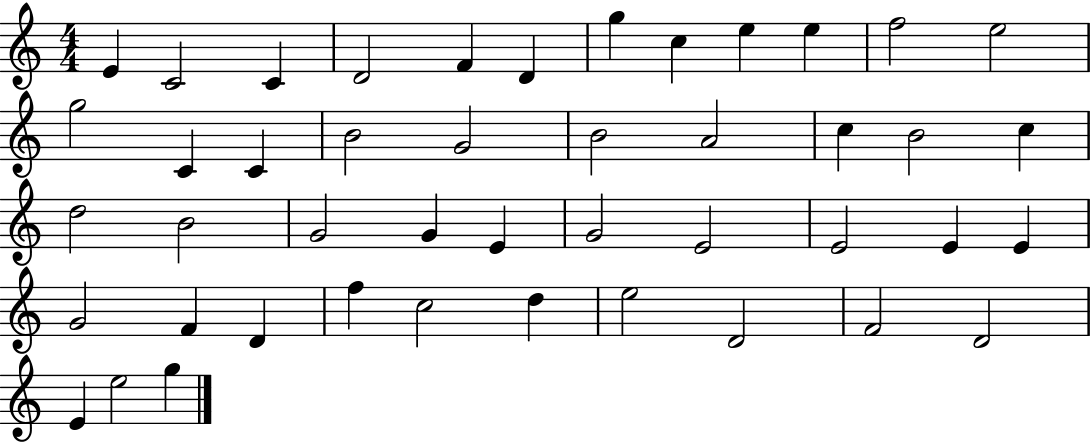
{
  \clef treble
  \numericTimeSignature
  \time 4/4
  \key c \major
  e'4 c'2 c'4 | d'2 f'4 d'4 | g''4 c''4 e''4 e''4 | f''2 e''2 | \break g''2 c'4 c'4 | b'2 g'2 | b'2 a'2 | c''4 b'2 c''4 | \break d''2 b'2 | g'2 g'4 e'4 | g'2 e'2 | e'2 e'4 e'4 | \break g'2 f'4 d'4 | f''4 c''2 d''4 | e''2 d'2 | f'2 d'2 | \break e'4 e''2 g''4 | \bar "|."
}